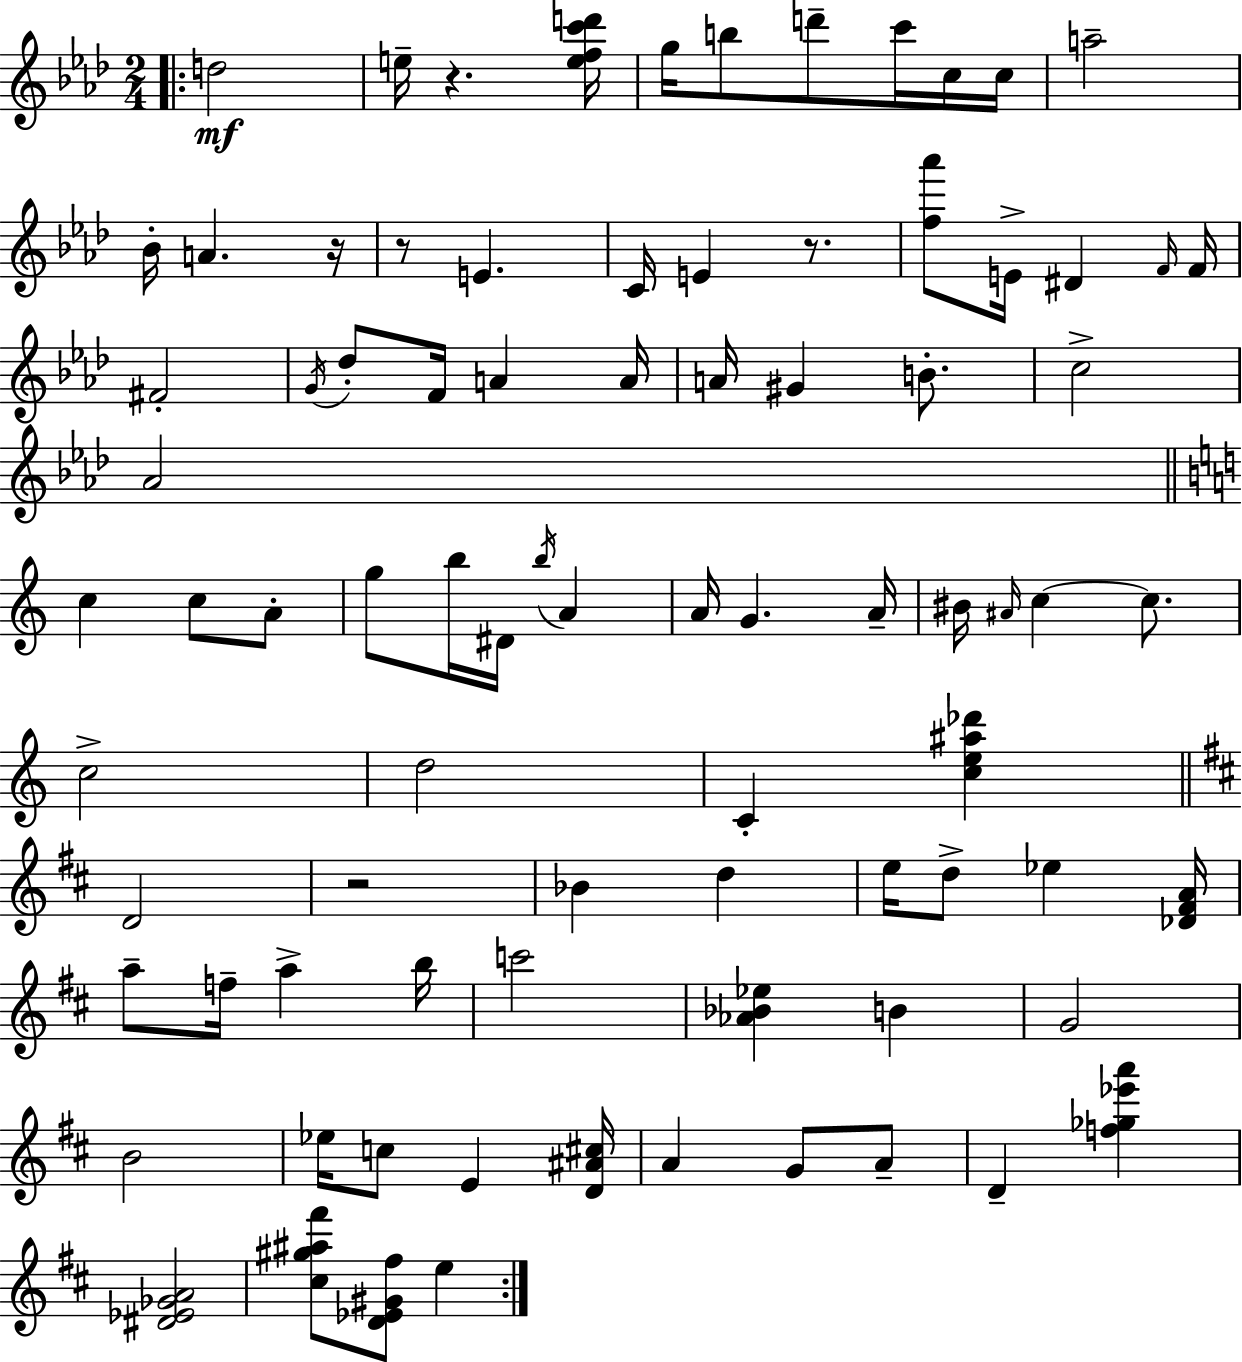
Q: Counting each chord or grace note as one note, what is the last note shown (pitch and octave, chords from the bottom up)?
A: E5